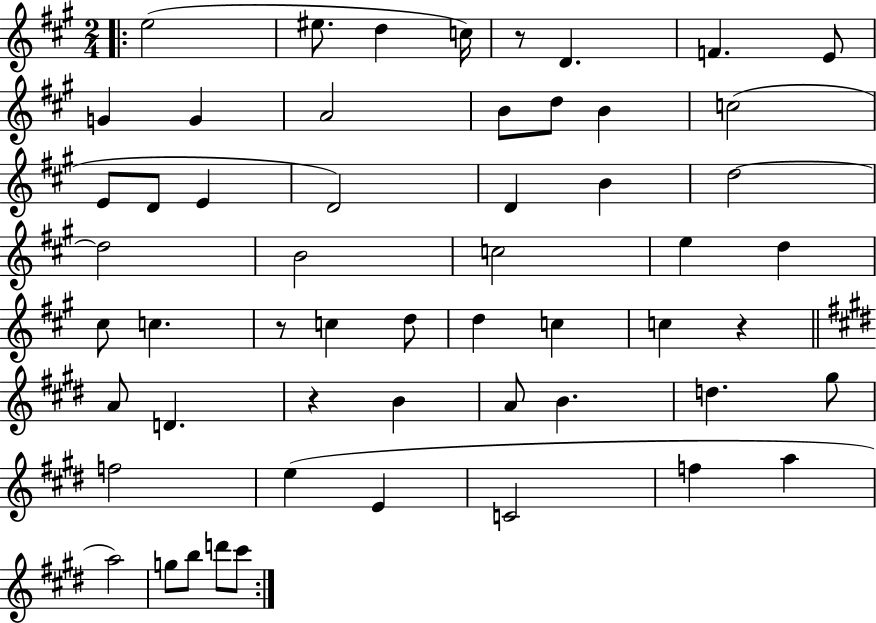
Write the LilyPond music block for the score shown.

{
  \clef treble
  \numericTimeSignature
  \time 2/4
  \key a \major
  \repeat volta 2 { \bar ".|:" e''2( | eis''8. d''4 c''16) | r8 d'4. | f'4. e'8 | \break g'4 g'4 | a'2 | b'8 d''8 b'4 | c''2( | \break e'8 d'8 e'4 | d'2) | d'4 b'4 | d''2~ | \break d''2 | b'2 | c''2 | e''4 d''4 | \break cis''8 c''4. | r8 c''4 d''8 | d''4 c''4 | c''4 r4 | \break \bar "||" \break \key e \major a'8 d'4. | r4 b'4 | a'8 b'4. | d''4. gis''8 | \break f''2 | e''4( e'4 | c'2 | f''4 a''4 | \break a''2) | g''8 b''8 d'''8 cis'''8 | }
}